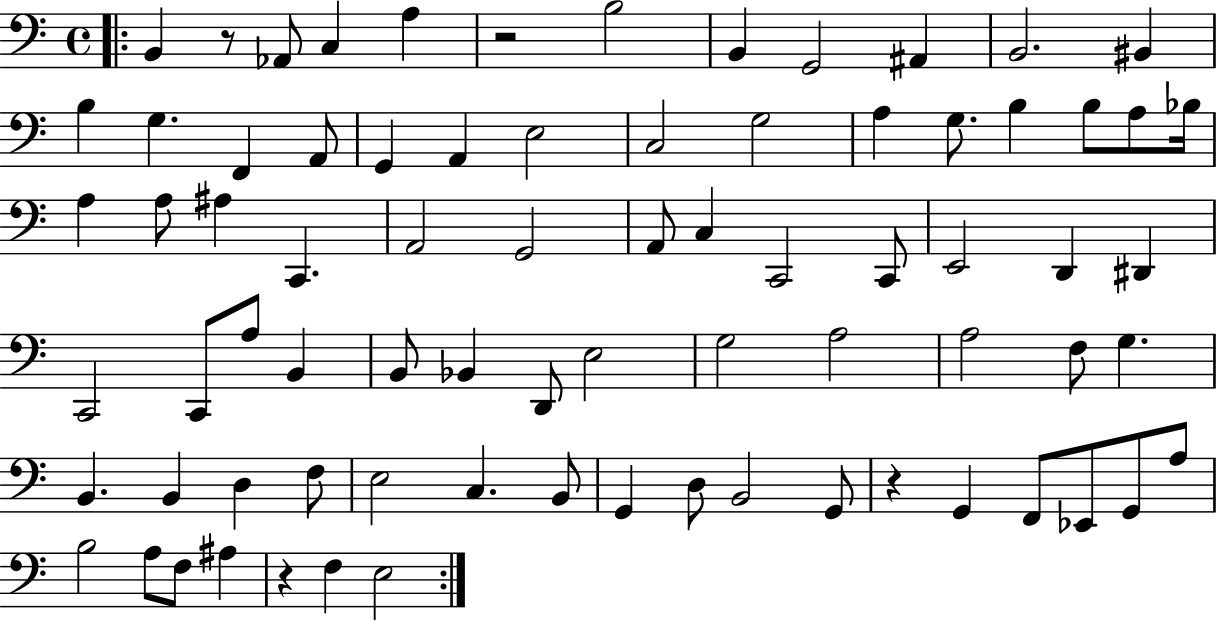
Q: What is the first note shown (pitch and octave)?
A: B2